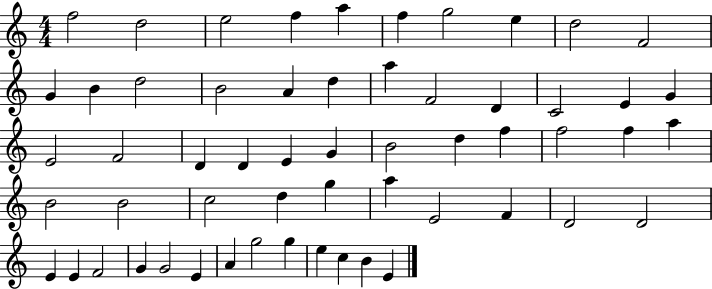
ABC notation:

X:1
T:
M:4/4
L:1/8
K:C
f4 d4 | e4 f2 a2 | f2 g4 e2 | d4 F4 |
G2 B2 d4 | B4 A2 d2 | a2 F4 D2 | C4 E2 G2 |
E4 F4 | D2 D2 E2 G2 | B4 d2 f2 | f4 f2 a2 |
B4 B4 | c4 d2 g2 | a2 E4 F2 | D4 D4 |
E2 E2 F4 | G2 G4 E2 | A2 g4 g2 | e2 c2 B2 E2 |]